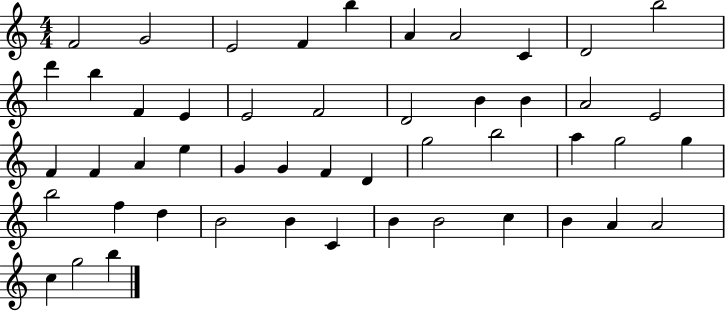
F4/h G4/h E4/h F4/q B5/q A4/q A4/h C4/q D4/h B5/h D6/q B5/q F4/q E4/q E4/h F4/h D4/h B4/q B4/q A4/h E4/h F4/q F4/q A4/q E5/q G4/q G4/q F4/q D4/q G5/h B5/h A5/q G5/h G5/q B5/h F5/q D5/q B4/h B4/q C4/q B4/q B4/h C5/q B4/q A4/q A4/h C5/q G5/h B5/q